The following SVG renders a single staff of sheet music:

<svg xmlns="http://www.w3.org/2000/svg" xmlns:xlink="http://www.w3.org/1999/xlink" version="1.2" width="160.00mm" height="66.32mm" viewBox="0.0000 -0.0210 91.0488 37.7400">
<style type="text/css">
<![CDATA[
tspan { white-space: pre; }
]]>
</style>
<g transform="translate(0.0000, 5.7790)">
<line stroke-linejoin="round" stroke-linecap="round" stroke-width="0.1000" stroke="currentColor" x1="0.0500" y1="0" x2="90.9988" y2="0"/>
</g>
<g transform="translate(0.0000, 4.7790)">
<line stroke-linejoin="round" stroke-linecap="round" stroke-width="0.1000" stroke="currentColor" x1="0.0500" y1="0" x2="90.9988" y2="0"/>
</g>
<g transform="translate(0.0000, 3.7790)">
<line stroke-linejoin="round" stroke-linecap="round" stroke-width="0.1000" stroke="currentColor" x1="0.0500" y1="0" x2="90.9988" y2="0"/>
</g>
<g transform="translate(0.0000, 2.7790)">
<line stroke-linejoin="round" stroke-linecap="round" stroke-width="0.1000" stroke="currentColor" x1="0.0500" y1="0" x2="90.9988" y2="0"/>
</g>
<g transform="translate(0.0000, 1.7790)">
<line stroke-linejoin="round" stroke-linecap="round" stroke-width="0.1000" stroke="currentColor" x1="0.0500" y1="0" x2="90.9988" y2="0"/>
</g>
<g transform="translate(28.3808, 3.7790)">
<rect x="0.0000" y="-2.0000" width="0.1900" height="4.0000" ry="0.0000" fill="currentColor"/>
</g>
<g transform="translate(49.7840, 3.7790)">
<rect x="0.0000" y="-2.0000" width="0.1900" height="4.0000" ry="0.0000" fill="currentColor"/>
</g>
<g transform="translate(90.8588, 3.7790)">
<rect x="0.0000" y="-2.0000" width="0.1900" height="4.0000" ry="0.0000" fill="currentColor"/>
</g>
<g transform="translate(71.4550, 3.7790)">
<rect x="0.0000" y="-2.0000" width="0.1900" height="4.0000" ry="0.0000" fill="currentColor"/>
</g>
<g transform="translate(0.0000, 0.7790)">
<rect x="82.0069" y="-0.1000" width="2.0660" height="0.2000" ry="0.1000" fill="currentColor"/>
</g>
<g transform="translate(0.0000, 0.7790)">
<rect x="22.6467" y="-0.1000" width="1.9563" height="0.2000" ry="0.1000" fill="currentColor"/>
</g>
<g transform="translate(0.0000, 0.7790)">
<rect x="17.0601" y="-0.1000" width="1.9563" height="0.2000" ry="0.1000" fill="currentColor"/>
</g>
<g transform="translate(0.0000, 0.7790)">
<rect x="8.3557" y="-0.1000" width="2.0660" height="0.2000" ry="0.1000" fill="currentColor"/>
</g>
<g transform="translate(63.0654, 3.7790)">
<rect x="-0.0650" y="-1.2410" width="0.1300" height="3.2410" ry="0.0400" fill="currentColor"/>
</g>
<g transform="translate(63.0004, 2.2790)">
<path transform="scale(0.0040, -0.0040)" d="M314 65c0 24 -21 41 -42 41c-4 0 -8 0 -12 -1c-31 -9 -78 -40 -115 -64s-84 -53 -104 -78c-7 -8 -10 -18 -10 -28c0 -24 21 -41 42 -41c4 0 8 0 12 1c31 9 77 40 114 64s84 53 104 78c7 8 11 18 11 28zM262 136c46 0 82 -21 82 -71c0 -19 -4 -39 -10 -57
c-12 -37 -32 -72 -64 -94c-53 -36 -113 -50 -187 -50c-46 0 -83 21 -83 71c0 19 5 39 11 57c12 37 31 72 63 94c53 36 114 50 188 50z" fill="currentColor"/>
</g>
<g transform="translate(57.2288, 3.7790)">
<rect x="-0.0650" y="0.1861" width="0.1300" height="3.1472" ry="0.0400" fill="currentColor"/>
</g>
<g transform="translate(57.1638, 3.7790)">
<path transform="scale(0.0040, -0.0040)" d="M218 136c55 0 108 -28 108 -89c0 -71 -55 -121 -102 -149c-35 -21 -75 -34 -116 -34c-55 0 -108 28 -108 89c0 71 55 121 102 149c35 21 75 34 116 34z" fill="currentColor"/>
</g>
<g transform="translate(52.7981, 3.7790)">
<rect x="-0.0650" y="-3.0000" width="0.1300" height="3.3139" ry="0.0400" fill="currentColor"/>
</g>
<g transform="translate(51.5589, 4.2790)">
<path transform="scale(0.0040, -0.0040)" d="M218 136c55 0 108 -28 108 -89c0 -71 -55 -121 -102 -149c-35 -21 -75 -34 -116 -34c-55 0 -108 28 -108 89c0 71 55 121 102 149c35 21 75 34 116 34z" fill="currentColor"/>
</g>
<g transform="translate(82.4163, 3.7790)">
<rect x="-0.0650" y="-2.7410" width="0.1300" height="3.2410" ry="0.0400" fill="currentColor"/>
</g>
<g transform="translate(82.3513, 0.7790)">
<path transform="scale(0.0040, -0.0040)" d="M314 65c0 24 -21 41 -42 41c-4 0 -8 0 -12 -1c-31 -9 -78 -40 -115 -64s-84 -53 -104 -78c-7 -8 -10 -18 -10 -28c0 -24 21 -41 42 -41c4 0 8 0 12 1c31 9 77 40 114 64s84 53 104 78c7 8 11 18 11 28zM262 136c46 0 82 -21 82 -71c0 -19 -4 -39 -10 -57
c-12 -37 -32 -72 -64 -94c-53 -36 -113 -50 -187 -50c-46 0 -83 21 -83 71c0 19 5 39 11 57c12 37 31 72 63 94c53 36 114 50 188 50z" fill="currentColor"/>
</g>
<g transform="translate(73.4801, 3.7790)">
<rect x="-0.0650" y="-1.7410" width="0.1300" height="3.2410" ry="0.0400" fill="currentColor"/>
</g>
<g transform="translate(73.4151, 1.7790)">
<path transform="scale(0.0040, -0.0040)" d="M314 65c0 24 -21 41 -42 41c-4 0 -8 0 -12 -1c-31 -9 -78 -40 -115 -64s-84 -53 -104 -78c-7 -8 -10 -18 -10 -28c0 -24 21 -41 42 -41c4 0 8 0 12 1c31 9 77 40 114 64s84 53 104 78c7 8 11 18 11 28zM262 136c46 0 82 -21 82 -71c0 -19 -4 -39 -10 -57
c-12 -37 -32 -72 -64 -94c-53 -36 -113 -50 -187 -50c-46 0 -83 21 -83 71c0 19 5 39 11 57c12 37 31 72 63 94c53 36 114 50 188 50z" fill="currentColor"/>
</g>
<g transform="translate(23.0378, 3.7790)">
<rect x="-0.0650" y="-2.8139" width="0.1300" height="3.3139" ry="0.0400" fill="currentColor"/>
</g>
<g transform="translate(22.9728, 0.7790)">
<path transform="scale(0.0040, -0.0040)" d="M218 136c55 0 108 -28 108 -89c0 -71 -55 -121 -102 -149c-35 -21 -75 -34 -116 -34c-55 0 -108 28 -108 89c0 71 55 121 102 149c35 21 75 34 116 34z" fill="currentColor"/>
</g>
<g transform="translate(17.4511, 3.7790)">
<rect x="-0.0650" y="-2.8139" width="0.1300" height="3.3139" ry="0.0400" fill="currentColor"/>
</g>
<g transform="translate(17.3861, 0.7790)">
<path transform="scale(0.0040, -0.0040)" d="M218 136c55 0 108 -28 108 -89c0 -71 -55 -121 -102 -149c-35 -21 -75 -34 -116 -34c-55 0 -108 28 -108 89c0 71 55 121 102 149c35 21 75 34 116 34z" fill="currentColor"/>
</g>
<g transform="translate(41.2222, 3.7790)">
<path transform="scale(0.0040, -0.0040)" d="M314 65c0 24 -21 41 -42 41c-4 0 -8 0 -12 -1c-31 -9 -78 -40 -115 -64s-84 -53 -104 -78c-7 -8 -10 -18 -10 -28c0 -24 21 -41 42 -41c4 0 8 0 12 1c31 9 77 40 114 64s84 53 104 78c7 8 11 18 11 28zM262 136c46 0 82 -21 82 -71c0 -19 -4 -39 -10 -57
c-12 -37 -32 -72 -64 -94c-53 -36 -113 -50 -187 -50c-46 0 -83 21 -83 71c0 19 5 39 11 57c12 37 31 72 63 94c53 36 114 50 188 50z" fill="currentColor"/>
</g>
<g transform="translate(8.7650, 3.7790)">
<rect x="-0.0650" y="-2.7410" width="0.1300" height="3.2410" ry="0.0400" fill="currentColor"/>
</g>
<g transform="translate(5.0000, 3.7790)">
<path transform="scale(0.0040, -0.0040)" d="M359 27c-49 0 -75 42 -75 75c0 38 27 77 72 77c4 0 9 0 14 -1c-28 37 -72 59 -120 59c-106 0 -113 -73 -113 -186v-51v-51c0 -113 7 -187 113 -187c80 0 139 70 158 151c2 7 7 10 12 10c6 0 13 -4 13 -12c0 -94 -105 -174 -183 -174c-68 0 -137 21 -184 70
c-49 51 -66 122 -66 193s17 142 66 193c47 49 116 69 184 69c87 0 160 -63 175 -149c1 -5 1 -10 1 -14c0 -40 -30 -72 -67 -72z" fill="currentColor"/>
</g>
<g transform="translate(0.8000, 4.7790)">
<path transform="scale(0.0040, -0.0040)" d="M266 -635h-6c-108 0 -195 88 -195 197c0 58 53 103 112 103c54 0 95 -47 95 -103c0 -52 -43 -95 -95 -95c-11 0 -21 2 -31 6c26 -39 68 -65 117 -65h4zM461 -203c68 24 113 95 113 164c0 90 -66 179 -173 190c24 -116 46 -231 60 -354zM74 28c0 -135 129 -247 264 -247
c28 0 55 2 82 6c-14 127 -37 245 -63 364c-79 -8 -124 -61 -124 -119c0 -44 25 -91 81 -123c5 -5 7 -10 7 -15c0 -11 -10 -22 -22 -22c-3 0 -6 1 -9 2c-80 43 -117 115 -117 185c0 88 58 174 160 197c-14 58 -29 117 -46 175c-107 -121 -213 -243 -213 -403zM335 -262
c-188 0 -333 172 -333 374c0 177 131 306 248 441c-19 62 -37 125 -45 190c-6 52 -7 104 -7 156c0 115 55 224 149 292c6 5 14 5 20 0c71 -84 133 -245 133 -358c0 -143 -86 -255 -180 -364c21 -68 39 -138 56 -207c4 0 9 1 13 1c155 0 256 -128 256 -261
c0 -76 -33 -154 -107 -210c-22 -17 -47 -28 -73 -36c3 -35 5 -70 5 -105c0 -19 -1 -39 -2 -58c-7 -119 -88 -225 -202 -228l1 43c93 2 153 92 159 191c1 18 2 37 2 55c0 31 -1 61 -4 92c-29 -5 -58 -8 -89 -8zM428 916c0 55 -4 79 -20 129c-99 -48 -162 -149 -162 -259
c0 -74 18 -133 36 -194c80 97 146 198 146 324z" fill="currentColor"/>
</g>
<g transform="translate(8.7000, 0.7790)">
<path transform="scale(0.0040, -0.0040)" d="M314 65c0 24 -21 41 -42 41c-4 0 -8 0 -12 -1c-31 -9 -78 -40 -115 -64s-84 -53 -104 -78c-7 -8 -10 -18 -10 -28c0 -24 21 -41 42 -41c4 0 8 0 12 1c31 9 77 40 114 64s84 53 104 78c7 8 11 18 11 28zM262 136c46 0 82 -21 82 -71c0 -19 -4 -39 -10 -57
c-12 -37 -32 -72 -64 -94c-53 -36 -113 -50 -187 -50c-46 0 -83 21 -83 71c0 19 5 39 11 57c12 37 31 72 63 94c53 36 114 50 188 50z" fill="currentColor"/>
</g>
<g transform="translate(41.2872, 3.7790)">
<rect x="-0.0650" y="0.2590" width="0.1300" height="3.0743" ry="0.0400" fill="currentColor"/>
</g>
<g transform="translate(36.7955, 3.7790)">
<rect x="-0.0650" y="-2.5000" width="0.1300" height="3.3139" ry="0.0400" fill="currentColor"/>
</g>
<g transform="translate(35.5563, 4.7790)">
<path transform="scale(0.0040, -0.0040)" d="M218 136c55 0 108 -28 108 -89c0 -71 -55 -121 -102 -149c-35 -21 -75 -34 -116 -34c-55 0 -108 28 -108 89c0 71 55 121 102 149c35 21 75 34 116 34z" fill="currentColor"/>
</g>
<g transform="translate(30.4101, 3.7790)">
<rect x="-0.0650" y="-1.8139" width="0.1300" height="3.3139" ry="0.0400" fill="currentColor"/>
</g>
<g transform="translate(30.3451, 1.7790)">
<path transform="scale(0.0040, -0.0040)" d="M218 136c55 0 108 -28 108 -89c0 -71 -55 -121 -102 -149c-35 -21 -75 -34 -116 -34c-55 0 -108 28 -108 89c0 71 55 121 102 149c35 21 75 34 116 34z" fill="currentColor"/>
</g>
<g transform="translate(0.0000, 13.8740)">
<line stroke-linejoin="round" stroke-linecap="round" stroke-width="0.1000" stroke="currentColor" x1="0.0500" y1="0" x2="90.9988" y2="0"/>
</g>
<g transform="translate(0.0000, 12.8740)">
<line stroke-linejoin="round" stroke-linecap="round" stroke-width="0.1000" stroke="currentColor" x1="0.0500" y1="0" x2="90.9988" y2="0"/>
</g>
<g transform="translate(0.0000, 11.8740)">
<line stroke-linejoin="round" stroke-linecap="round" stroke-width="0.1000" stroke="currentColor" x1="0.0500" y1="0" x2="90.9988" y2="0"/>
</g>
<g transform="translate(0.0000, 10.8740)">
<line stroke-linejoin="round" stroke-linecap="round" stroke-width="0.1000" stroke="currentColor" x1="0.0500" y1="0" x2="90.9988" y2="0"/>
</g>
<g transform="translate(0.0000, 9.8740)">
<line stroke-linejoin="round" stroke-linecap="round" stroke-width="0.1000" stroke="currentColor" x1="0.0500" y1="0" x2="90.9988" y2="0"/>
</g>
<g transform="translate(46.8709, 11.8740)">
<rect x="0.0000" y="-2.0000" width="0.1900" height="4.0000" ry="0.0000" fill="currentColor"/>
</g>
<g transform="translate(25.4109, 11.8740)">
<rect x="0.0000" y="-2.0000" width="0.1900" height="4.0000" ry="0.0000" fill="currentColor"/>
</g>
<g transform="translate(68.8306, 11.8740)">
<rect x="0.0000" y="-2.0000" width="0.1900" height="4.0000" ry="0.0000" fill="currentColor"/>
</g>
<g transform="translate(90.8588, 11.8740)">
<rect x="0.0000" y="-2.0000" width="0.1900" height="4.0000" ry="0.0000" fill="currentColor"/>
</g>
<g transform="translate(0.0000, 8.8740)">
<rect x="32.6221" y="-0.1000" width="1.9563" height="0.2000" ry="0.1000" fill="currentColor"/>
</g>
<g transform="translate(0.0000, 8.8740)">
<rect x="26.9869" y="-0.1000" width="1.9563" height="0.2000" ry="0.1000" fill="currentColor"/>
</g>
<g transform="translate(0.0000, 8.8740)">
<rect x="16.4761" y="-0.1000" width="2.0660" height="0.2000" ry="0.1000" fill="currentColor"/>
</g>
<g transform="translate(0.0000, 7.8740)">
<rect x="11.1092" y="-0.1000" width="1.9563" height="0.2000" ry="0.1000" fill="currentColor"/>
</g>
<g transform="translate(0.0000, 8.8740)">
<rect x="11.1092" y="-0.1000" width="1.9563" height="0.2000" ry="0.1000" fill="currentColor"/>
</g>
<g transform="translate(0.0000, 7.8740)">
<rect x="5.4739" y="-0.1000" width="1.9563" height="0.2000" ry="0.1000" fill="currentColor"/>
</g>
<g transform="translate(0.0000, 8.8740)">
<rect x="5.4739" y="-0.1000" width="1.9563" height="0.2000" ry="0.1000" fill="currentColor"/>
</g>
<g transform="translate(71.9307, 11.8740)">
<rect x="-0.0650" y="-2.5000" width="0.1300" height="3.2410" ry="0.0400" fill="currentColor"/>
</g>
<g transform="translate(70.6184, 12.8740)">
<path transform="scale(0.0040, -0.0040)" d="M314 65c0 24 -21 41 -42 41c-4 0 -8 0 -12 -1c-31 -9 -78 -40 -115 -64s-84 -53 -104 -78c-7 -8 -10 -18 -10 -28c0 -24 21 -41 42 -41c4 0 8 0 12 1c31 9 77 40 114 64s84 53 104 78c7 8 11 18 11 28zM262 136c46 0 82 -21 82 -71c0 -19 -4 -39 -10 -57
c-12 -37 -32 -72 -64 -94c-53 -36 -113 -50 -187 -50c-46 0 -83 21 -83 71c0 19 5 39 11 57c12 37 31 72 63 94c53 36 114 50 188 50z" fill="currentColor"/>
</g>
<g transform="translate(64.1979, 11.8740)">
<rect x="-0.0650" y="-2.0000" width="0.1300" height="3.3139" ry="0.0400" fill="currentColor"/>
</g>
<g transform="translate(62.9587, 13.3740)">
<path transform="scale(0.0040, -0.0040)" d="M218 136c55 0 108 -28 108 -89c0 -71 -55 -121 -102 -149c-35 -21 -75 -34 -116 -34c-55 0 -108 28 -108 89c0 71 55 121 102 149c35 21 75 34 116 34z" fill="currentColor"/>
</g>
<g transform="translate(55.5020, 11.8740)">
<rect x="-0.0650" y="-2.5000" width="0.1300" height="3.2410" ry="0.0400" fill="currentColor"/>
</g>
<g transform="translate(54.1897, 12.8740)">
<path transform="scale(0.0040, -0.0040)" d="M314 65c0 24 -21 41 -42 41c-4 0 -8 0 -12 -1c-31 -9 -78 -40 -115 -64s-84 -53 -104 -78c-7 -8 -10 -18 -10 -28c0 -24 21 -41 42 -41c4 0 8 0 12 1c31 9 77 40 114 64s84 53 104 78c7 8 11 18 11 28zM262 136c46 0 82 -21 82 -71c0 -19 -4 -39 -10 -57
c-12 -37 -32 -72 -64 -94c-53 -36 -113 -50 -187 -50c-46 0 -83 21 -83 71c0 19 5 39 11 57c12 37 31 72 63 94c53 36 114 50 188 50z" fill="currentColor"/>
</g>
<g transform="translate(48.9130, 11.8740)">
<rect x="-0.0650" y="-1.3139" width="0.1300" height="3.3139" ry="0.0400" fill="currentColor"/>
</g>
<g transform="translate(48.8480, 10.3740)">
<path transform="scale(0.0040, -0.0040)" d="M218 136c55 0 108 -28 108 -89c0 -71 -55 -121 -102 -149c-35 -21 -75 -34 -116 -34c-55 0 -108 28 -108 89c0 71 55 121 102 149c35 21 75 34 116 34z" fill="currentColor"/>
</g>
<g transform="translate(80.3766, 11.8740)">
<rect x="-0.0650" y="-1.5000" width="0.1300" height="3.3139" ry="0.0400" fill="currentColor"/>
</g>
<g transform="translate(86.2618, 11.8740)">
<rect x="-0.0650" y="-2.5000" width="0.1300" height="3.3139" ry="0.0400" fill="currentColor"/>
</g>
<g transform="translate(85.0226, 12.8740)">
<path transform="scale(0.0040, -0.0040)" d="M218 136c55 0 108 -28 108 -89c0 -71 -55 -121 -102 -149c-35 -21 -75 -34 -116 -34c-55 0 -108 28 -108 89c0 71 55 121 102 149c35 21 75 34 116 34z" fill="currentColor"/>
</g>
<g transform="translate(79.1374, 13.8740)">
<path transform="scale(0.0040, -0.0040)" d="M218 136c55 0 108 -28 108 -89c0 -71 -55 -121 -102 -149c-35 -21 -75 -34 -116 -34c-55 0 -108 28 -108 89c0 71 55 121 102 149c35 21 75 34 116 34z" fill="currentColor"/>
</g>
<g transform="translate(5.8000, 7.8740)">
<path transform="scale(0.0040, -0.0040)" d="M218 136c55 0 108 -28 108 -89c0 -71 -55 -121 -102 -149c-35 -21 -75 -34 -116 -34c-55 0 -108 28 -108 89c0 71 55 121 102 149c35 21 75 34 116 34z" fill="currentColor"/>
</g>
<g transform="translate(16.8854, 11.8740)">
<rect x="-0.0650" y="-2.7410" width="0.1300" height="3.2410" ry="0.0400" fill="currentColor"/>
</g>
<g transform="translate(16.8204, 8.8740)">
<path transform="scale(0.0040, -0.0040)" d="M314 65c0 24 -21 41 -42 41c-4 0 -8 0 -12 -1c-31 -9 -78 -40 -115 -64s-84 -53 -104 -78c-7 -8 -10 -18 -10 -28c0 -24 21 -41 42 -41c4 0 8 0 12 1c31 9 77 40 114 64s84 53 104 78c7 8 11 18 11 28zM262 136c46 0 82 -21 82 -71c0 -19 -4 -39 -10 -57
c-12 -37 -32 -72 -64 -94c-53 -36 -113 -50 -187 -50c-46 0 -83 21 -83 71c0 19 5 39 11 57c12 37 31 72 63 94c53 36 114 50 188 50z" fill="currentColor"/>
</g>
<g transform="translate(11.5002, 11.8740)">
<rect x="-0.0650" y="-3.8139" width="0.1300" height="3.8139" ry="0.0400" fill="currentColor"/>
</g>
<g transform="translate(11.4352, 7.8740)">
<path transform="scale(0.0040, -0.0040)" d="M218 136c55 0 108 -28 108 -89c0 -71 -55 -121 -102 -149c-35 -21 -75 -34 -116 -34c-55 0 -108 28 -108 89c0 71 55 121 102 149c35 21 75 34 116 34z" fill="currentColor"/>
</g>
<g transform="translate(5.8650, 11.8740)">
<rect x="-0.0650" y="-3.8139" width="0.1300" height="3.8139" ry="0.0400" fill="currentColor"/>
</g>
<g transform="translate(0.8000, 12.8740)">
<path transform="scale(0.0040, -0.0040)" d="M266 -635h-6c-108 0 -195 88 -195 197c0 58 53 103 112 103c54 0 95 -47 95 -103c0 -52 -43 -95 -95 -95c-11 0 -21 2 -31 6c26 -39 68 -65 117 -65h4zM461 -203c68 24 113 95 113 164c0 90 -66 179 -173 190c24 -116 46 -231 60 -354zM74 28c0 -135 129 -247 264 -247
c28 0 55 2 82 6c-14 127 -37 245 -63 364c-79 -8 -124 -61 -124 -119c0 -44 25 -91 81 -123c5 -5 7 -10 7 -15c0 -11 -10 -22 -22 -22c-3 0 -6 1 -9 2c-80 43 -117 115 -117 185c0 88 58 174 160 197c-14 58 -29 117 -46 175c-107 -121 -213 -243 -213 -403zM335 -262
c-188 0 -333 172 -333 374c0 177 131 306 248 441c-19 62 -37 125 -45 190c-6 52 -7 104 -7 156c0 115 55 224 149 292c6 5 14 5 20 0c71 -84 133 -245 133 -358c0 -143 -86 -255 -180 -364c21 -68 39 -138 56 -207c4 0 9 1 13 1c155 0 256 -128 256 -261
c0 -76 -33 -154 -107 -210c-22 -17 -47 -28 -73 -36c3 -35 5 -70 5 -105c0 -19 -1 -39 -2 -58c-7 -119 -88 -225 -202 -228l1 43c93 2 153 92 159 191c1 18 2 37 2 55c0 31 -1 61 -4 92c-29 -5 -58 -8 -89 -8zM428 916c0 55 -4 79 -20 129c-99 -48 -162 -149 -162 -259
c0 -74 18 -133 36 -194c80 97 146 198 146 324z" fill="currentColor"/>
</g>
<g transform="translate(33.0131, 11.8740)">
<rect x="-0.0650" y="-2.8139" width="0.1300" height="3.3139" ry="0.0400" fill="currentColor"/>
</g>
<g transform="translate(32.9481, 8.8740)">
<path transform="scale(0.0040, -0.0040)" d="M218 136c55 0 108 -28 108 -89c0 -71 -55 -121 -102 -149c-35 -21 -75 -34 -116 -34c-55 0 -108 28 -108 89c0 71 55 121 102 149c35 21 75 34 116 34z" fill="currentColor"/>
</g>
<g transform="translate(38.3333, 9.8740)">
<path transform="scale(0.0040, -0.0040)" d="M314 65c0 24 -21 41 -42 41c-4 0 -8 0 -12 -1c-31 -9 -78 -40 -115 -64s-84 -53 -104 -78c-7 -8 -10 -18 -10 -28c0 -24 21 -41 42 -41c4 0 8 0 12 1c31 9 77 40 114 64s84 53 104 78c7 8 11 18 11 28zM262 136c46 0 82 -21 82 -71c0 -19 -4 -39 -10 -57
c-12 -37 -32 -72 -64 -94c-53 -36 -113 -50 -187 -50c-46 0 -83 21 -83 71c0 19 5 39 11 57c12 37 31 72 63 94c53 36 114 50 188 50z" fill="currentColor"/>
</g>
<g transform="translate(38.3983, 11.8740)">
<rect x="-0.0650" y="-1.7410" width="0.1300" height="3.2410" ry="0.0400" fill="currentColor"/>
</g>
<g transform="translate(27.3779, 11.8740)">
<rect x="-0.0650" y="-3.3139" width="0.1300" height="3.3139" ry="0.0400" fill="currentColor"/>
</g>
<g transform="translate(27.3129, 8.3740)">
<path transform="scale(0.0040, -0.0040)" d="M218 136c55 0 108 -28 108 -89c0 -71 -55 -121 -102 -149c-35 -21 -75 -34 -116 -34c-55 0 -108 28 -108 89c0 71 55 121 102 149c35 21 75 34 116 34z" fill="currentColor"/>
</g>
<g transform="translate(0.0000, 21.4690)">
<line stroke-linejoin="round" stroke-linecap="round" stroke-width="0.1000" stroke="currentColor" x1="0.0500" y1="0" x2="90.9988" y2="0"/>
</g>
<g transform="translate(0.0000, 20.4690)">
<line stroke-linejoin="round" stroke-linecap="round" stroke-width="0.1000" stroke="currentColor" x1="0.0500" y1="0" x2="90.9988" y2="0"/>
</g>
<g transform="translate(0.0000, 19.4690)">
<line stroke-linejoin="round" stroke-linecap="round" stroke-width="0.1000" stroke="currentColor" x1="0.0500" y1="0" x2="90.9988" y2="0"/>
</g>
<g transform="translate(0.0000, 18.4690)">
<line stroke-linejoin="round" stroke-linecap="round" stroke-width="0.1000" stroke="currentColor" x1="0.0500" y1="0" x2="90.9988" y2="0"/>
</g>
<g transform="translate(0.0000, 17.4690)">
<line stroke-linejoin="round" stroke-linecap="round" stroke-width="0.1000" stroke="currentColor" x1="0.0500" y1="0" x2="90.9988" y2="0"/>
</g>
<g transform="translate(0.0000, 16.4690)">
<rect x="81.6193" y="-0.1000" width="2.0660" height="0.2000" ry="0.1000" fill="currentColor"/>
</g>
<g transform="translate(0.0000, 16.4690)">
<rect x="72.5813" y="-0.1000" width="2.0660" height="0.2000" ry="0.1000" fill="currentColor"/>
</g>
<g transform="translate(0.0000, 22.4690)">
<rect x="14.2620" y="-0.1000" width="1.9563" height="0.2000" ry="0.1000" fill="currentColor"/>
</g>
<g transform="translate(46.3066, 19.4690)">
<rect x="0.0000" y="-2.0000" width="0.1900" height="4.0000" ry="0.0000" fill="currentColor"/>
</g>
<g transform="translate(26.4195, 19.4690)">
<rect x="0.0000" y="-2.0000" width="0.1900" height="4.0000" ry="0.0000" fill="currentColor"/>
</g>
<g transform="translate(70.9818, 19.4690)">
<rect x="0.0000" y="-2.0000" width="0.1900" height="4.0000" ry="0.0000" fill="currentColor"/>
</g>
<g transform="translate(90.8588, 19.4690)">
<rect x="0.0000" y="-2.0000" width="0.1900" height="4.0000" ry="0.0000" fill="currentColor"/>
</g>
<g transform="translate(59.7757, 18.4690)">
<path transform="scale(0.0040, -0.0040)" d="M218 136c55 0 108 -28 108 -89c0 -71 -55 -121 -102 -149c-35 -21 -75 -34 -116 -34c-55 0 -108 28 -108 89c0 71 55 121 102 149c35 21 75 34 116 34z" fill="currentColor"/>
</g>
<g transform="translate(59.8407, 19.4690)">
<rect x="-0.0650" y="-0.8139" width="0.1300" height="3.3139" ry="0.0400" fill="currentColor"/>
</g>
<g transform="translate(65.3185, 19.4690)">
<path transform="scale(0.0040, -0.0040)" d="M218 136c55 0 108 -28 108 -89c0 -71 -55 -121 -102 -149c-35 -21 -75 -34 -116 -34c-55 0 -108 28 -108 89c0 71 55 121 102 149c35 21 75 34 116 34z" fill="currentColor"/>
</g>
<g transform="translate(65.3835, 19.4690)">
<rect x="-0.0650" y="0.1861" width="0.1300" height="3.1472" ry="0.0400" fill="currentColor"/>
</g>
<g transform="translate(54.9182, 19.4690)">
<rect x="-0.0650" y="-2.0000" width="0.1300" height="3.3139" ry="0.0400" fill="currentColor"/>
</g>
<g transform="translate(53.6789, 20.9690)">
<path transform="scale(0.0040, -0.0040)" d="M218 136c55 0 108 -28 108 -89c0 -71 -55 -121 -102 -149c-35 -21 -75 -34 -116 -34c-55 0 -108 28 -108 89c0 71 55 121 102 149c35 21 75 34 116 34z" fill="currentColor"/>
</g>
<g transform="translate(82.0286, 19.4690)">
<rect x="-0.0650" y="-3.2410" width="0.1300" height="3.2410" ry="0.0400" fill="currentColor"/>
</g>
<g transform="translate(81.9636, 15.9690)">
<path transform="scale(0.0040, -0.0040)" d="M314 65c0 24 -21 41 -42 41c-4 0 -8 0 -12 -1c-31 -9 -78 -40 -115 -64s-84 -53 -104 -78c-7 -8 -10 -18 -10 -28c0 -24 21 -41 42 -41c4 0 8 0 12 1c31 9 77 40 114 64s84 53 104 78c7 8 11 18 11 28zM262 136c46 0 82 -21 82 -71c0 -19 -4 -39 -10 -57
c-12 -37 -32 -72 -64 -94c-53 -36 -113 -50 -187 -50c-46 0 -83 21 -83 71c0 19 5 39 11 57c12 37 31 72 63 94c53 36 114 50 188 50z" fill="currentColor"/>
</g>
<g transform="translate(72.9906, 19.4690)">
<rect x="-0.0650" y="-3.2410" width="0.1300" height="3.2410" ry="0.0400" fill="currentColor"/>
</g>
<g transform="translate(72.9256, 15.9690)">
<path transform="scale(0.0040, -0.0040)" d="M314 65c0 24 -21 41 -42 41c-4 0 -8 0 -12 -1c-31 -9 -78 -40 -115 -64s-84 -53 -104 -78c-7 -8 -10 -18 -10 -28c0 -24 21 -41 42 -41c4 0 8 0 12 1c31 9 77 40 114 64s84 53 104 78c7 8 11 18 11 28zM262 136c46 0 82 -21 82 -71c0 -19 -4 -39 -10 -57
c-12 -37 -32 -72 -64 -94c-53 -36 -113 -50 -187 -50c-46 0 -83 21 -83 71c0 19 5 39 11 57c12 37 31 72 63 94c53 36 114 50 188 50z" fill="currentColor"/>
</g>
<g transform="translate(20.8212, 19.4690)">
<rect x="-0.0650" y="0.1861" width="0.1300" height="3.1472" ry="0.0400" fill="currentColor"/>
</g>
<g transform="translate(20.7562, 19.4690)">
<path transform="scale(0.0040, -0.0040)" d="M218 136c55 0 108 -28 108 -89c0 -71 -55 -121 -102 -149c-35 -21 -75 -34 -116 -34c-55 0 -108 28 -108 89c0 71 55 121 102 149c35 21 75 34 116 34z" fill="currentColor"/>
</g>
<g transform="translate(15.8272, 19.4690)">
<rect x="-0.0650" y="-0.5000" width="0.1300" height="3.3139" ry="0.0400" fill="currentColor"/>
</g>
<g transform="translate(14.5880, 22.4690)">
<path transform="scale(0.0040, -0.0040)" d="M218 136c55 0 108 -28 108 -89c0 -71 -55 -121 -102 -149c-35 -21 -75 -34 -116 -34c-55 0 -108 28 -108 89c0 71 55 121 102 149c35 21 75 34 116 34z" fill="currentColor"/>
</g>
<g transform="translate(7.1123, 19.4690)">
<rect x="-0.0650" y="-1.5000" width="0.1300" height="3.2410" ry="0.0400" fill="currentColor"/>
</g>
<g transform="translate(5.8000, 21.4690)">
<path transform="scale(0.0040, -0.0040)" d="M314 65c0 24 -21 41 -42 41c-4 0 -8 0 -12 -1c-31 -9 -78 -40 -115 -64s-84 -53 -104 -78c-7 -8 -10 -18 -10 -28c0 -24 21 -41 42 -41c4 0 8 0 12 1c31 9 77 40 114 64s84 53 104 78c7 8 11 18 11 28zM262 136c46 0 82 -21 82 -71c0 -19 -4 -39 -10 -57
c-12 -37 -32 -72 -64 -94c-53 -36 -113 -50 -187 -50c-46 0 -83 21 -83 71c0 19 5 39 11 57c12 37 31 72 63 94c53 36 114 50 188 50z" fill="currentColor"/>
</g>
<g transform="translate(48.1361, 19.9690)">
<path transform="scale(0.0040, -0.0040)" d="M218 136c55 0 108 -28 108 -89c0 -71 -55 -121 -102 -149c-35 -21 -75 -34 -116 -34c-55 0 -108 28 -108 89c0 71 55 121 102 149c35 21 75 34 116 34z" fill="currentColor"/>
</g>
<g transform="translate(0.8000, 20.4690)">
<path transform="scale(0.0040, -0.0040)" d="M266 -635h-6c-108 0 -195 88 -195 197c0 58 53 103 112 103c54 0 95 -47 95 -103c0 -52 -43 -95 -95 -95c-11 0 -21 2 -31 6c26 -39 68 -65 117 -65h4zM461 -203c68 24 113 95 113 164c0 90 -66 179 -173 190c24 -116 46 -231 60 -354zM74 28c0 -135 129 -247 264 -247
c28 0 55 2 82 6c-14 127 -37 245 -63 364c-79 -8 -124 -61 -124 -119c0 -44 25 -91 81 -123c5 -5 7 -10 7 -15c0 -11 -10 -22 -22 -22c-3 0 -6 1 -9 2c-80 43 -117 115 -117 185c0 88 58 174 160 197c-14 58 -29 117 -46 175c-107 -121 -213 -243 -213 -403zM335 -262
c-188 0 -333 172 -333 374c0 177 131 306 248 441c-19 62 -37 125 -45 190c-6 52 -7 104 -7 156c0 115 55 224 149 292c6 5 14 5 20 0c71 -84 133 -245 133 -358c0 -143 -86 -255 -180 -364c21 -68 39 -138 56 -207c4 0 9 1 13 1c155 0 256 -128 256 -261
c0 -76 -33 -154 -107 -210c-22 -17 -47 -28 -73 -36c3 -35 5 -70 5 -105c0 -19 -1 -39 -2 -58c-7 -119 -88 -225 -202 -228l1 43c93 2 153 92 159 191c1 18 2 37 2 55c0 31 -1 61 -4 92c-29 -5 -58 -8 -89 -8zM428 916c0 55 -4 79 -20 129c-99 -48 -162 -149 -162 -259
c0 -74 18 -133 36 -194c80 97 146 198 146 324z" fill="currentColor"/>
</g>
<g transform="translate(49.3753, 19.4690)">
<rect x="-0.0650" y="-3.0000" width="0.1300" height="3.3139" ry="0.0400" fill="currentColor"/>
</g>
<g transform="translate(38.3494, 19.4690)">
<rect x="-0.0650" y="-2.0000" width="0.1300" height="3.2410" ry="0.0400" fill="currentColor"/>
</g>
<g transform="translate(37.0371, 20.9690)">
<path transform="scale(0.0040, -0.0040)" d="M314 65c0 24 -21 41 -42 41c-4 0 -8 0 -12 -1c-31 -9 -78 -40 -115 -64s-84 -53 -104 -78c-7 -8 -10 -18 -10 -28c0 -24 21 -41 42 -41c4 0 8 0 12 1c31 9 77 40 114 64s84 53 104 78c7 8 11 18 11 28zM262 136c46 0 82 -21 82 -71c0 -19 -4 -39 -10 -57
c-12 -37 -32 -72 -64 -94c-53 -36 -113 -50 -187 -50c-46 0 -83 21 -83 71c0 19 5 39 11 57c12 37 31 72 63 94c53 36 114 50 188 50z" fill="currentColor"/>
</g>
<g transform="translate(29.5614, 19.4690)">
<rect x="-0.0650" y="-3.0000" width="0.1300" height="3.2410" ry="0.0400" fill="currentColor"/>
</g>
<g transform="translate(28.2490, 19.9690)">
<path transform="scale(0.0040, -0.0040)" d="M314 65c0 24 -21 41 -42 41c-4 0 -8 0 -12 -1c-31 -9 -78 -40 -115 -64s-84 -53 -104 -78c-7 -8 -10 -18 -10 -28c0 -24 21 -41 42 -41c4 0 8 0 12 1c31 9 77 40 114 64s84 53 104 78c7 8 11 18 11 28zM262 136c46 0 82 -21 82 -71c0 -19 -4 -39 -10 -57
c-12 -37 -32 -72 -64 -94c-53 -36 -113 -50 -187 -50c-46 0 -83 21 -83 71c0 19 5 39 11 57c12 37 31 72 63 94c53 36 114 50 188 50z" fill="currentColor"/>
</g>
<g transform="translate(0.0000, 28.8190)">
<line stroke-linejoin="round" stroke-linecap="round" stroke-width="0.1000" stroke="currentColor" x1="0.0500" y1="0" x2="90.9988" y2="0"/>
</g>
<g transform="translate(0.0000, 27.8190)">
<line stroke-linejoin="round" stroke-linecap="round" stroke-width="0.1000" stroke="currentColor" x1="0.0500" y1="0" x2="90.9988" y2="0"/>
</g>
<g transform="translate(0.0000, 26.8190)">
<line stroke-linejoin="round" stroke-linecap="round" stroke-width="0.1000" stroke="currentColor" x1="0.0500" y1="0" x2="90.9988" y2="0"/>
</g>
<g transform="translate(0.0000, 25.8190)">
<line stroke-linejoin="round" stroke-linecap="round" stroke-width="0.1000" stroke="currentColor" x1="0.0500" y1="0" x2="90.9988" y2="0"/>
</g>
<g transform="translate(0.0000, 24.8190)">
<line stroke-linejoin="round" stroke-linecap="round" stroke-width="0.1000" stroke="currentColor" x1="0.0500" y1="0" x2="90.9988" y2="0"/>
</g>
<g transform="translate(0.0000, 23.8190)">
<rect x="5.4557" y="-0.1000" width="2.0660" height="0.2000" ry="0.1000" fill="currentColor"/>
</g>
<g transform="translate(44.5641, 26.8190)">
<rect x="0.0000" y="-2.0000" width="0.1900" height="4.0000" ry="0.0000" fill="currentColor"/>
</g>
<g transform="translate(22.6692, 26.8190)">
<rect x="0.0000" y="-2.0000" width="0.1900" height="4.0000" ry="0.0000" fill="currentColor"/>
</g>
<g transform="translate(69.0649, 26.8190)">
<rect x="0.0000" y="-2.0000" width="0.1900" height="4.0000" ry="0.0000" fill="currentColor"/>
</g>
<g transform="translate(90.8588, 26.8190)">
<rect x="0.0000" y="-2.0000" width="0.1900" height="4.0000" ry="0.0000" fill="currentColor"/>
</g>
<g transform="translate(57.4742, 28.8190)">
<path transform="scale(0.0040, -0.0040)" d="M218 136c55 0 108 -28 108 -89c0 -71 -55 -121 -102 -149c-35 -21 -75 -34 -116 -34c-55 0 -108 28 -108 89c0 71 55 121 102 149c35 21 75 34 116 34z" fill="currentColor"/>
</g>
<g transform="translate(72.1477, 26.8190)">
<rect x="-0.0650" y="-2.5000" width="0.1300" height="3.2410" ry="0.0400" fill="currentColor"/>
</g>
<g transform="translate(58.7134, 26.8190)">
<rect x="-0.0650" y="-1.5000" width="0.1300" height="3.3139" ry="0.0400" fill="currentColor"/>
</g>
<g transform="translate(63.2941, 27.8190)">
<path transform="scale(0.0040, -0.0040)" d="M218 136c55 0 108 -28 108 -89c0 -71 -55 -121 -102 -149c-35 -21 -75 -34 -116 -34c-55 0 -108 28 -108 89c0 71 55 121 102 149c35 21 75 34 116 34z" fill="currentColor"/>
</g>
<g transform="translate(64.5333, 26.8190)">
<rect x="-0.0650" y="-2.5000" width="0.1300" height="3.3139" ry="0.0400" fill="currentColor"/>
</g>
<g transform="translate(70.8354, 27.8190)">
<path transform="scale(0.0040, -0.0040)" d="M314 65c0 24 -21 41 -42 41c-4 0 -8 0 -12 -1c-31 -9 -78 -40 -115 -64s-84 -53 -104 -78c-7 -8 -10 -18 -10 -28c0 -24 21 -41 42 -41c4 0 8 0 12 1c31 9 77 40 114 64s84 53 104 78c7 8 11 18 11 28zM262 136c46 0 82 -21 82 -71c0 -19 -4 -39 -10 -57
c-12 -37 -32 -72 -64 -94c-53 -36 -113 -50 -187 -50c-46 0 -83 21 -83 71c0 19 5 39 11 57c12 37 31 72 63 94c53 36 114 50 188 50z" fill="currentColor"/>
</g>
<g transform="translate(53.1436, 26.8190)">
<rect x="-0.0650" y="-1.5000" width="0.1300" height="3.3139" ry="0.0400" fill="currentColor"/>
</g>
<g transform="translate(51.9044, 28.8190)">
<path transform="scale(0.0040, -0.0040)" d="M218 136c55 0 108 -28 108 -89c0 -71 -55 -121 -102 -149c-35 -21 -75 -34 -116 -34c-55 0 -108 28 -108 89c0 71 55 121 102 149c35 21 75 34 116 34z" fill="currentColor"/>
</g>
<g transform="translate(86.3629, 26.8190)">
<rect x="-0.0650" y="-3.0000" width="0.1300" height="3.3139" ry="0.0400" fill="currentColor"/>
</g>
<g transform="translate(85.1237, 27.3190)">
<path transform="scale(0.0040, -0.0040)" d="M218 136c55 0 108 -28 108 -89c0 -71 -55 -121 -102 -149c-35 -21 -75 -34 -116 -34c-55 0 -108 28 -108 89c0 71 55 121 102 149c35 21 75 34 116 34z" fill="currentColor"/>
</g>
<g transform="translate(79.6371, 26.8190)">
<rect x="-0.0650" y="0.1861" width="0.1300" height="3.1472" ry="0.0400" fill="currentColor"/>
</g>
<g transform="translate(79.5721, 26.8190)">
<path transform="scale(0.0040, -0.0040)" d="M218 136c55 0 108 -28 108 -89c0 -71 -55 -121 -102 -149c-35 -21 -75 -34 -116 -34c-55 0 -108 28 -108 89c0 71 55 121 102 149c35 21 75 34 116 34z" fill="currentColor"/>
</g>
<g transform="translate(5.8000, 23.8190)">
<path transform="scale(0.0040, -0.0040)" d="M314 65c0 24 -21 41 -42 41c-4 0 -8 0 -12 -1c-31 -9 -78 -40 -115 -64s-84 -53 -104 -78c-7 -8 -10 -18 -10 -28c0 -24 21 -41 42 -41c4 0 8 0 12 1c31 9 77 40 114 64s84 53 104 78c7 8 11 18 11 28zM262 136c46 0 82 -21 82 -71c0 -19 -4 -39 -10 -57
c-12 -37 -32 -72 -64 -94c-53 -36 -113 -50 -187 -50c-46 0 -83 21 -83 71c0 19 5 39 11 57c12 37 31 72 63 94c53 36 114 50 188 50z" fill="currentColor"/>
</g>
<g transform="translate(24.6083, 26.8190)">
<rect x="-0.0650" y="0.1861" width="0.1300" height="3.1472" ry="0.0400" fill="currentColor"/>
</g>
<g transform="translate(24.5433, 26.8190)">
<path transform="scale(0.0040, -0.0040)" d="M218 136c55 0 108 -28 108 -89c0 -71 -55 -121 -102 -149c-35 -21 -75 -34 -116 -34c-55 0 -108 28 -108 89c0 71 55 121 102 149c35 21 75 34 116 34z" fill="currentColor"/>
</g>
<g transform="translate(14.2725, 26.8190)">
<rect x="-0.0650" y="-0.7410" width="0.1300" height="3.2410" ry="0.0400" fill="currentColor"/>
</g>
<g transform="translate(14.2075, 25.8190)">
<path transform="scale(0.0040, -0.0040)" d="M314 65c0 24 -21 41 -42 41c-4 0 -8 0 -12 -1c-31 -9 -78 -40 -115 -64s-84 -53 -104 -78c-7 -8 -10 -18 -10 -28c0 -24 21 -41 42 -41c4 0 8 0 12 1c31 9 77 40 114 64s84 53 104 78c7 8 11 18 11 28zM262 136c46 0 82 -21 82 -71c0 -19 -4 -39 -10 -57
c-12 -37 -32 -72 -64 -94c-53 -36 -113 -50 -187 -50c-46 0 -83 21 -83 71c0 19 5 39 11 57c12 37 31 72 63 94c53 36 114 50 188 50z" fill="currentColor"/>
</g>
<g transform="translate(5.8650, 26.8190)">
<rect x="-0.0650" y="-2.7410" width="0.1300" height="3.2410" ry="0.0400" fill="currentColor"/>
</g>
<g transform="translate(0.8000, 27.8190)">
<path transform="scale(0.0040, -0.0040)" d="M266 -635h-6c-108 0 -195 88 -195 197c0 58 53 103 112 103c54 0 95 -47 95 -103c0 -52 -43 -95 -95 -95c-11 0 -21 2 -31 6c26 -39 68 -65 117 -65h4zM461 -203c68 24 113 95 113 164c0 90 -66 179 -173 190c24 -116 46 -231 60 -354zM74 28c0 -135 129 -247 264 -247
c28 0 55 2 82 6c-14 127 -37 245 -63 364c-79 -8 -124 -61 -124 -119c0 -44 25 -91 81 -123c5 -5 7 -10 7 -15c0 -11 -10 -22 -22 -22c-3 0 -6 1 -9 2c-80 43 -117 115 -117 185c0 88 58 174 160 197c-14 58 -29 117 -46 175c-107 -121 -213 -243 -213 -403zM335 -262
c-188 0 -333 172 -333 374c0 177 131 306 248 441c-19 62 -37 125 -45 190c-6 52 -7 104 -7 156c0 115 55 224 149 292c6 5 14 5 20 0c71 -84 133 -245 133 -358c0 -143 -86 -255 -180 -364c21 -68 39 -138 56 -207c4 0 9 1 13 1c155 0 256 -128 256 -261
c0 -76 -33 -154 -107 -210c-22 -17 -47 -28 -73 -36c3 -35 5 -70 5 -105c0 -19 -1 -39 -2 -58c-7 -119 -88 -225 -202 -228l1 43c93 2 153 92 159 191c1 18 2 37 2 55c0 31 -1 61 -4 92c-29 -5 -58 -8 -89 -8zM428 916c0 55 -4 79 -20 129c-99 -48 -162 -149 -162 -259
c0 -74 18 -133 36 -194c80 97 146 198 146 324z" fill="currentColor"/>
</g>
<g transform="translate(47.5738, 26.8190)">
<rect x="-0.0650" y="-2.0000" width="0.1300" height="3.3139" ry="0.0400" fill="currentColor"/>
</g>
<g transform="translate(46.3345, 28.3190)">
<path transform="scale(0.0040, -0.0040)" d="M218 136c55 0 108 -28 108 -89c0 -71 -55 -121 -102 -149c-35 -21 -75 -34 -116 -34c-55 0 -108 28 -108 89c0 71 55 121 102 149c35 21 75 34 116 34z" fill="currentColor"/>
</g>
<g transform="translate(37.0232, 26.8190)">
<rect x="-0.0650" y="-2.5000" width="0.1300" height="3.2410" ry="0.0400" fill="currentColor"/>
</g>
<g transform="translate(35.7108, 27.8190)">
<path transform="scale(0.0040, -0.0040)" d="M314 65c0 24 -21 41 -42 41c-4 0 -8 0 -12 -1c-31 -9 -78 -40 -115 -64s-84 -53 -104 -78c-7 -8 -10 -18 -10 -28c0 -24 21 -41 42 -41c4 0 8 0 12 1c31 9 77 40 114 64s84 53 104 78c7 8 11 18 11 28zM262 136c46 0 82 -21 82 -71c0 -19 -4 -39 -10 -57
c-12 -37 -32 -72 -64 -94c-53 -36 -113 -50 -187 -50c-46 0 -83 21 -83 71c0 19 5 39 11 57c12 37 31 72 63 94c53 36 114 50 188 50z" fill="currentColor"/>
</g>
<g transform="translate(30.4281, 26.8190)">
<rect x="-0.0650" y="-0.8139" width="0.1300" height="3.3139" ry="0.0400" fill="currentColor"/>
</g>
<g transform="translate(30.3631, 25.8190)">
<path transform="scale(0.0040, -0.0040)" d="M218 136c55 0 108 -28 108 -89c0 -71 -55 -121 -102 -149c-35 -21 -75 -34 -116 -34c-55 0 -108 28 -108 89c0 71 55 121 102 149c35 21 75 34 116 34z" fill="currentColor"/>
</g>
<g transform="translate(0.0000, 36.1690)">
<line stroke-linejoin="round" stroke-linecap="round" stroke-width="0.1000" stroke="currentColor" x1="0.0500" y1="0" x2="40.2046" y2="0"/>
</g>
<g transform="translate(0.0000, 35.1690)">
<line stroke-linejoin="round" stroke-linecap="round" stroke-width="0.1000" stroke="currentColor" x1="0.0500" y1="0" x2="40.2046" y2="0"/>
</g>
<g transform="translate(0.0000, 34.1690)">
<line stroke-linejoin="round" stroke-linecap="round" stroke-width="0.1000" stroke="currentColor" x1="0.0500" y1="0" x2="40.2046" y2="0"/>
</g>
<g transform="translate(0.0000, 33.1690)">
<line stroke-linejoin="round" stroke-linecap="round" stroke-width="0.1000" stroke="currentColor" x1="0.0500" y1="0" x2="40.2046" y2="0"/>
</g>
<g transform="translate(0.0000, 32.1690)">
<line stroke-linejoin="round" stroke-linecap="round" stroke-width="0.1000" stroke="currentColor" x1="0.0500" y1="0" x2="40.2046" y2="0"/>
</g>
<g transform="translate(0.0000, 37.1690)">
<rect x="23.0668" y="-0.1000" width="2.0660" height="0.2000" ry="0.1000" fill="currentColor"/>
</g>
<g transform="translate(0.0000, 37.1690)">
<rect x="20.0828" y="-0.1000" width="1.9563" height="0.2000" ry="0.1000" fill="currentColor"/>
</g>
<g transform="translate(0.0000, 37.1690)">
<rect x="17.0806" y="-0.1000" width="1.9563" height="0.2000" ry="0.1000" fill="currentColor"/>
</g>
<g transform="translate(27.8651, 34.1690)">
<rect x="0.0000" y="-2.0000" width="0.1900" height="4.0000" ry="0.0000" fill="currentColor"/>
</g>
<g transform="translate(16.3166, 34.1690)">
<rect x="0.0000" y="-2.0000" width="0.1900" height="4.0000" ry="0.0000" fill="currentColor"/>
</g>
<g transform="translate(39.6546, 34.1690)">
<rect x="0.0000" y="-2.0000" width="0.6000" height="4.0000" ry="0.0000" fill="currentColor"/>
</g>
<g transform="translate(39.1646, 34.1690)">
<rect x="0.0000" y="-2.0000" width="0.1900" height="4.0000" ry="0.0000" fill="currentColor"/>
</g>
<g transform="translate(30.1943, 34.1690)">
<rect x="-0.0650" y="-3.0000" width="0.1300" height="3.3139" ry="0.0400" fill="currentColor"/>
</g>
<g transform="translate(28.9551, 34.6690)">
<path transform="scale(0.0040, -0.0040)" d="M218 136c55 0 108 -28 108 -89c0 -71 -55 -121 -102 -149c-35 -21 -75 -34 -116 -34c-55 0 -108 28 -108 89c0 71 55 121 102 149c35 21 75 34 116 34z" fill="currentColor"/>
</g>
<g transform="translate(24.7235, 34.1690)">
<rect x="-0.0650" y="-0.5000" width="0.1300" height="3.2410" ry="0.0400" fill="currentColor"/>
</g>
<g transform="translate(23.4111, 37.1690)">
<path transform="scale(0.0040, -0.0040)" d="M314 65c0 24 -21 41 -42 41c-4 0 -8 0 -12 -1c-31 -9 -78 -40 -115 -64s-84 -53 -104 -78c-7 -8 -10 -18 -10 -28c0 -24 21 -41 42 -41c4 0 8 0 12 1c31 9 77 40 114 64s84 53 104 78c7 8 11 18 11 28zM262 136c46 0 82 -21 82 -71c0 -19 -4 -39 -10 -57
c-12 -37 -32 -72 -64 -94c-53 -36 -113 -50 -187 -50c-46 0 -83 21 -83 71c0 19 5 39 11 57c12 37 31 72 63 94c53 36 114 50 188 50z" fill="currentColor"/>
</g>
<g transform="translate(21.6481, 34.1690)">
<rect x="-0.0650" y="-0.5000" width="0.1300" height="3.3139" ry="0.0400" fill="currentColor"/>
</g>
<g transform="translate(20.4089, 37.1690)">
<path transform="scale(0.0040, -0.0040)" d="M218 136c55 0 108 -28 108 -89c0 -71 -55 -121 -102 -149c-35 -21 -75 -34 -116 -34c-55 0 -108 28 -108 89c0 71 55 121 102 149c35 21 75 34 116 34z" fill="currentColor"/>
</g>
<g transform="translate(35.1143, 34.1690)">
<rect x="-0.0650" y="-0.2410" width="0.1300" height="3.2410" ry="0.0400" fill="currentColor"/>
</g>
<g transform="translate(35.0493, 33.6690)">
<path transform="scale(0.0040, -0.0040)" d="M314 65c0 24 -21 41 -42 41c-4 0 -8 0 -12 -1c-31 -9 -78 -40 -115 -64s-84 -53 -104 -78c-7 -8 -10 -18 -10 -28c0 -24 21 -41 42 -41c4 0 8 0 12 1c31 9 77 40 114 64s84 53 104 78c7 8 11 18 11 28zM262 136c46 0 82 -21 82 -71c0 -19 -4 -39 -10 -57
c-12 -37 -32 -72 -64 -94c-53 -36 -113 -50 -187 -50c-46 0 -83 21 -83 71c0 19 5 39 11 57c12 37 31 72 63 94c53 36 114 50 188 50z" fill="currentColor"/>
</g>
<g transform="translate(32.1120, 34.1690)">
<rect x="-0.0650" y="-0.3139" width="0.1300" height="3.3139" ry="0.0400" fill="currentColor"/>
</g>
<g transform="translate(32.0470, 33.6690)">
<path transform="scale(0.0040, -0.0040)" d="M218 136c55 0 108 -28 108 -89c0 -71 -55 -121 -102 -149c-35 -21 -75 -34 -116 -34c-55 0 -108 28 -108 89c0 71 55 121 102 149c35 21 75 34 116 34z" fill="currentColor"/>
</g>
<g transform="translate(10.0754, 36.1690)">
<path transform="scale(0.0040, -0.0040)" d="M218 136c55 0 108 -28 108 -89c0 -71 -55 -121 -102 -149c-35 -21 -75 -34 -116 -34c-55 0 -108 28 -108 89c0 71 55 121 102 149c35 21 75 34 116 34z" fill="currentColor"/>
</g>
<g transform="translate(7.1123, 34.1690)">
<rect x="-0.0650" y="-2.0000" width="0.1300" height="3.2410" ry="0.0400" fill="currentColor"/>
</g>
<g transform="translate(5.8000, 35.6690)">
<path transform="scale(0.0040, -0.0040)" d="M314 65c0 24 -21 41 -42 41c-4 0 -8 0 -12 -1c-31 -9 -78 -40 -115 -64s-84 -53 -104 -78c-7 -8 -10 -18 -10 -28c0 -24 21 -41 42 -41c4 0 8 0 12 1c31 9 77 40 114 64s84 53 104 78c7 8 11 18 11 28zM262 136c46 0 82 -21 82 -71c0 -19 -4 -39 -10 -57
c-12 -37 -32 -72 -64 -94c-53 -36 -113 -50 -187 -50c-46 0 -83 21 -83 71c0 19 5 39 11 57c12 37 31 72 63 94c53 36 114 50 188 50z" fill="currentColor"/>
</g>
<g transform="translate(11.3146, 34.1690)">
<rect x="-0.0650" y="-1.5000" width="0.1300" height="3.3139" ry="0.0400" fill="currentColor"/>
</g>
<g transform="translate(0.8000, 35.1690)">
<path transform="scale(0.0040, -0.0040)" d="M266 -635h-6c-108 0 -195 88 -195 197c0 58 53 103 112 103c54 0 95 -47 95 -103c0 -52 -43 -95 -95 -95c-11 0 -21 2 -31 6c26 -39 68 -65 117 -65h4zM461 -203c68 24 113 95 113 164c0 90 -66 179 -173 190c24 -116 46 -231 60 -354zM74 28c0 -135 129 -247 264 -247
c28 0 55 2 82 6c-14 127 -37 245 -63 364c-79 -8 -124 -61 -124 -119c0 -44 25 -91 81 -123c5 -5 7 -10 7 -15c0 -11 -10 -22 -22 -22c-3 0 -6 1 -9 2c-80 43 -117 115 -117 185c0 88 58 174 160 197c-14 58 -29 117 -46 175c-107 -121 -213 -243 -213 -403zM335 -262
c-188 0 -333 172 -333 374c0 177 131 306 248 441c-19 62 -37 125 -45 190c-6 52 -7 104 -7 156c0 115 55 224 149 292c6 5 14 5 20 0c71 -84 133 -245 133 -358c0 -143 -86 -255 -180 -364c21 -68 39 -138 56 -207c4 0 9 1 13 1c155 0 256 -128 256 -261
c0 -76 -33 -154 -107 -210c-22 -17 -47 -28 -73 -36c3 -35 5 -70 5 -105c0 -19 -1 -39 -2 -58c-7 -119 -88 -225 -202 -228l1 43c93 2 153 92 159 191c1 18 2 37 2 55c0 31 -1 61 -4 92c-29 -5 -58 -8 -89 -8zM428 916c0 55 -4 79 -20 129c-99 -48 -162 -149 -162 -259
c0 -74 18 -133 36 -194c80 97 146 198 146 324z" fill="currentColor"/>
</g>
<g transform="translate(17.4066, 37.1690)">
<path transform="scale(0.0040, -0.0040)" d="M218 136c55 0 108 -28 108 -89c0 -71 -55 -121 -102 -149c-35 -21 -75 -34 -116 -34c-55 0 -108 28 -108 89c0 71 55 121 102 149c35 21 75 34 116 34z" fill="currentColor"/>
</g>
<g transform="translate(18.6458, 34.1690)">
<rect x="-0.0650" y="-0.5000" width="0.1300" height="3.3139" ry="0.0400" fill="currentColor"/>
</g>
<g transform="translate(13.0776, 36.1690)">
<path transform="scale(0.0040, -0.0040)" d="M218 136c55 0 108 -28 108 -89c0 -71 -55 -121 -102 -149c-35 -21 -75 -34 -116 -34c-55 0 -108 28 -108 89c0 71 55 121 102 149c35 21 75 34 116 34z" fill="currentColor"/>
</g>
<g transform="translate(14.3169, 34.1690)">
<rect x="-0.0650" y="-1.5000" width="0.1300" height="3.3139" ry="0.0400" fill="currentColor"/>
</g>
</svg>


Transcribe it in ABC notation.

X:1
T:
M:C
L:1/8
K:C
a4 a2 a2 | f2 G2 B4 | A2 B2 e4 | f4 a4 |
c'2 c'2 a4 | b2 a2 f4 | e2 G4 F2 | G4 E2 G2 |
E4 C2 B2 | A4 F4 | A2 F2 d2 B2 | b4 b4 |
a4 d4 | B2 d2 G4 | F2 E2 E2 G2 | G4 B2 A2 |
F4 E2 E2 | C2 C2 C4 | A2 c2 c4 |]